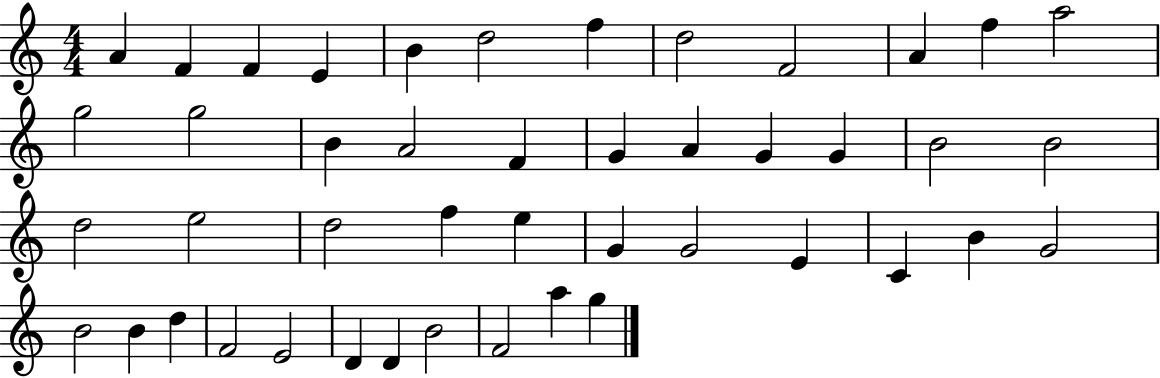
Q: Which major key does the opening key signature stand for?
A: C major